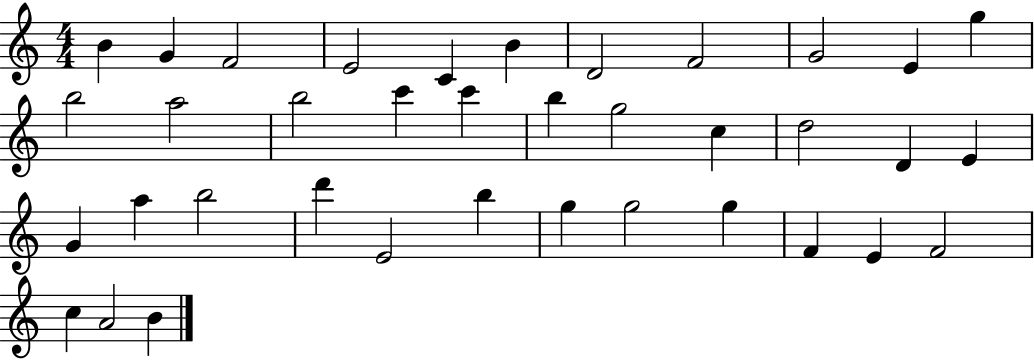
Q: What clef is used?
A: treble